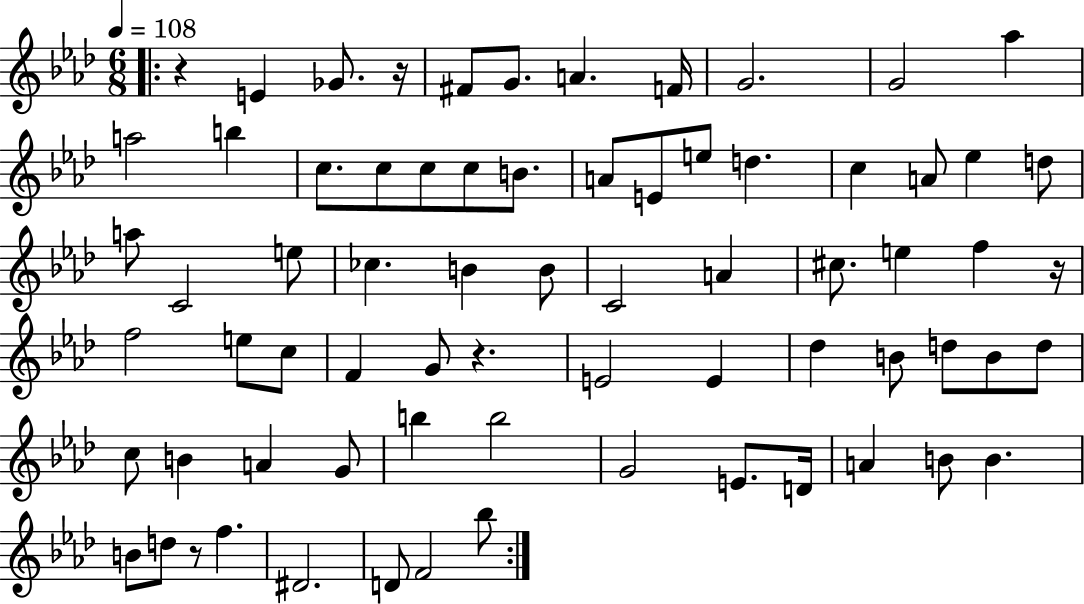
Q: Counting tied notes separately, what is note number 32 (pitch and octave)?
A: A4